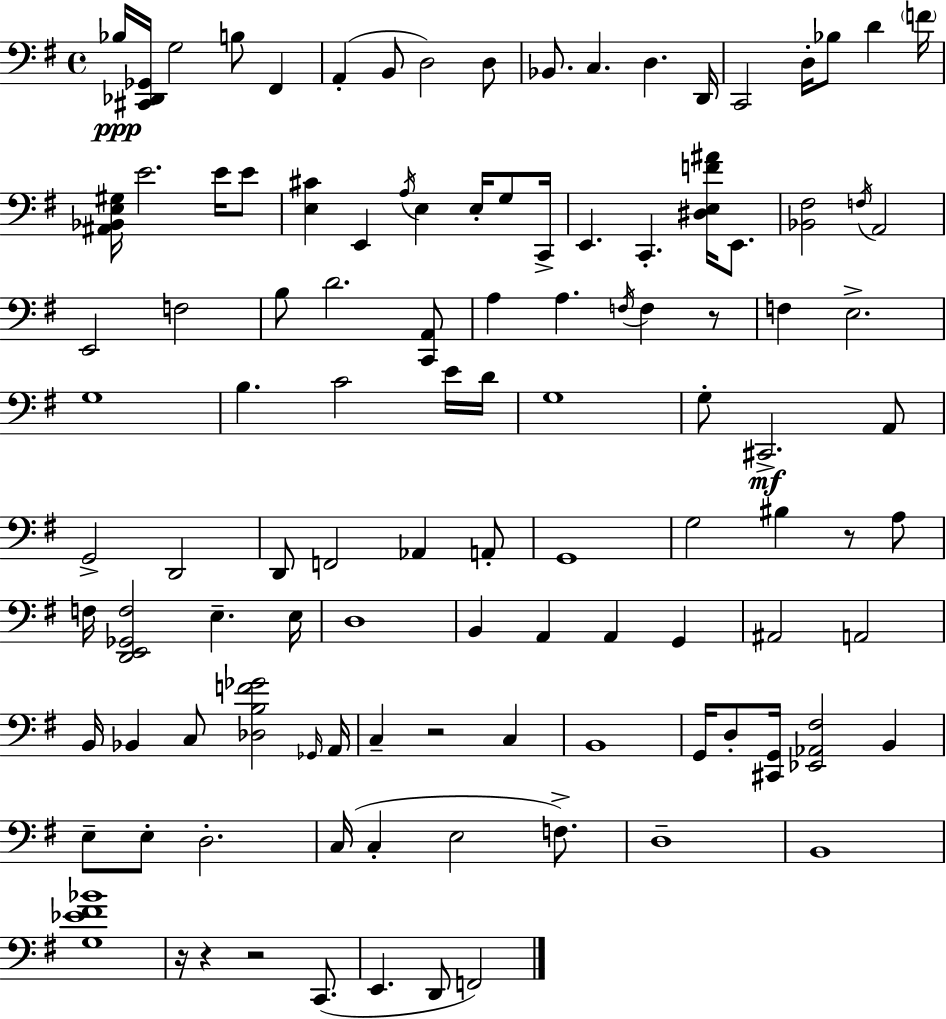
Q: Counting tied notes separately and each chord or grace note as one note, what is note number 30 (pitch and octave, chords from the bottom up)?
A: E2